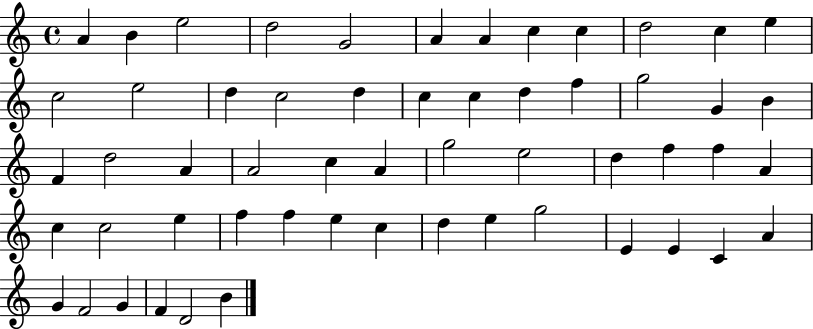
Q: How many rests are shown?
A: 0